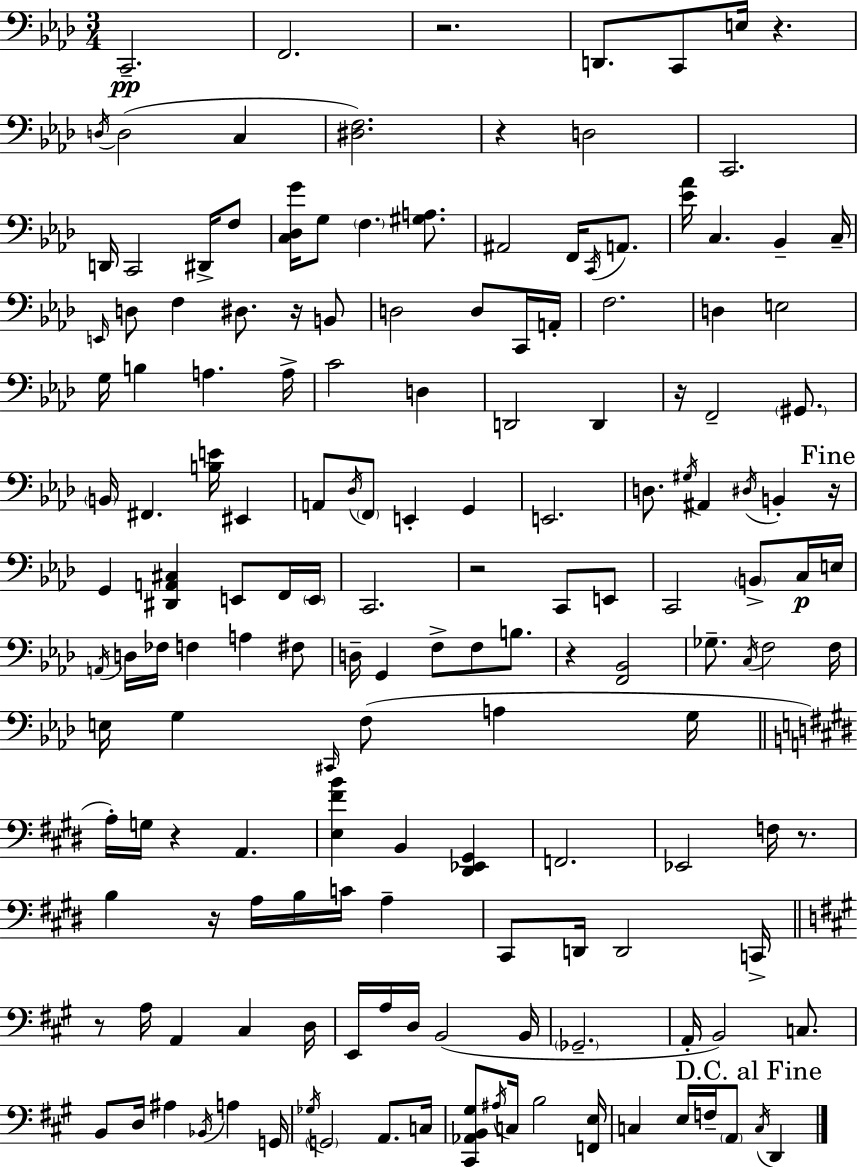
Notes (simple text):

C2/h. F2/h. R/h. D2/e. C2/e E3/s R/q. {D3/s} D3/h C3/q [D#3,F3]/h. R/q D3/h C2/h. D2/s C2/h D#2/s F3/e [C3,Db3,G4]/s G3/e F3/q. [G#3,A3]/e. A#2/h F2/s {C2/s} A2/e. [Eb4,Ab4]/s C3/q. Bb2/q C3/s {E2/s} D3/e F3/q D#3/e. R/s B2/e D3/h D3/e C2/s A2/s F3/h. D3/q E3/h G3/s B3/q A3/q. A3/s C4/h D3/q D2/h D2/q R/s F2/h G#2/e. B2/s F#2/q. [B3,E4]/s E#2/q A2/e {Db3/s} F2/e E2/q G2/q E2/h. D3/e. {G#3/s} A#2/q {D#3/s} B2/q R/s G2/q [D#2,A2,C#3]/q E2/e F2/s E2/s C2/h. R/h C2/e E2/e C2/h B2/e C3/s E3/s {A2/s} D3/s Fb3/s F3/q A3/q F#3/e D3/s G2/q F3/e F3/e B3/e. R/q [F2,Bb2]/h Gb3/e. {C3/s} F3/h F3/s E3/s G3/q {C#2/s} F3/e A3/q G3/s A3/s G3/s R/q A2/q. [E3,F#4,B4]/q B2/q [D#2,Eb2,G#2]/q F2/h. Eb2/h F3/s R/e. B3/q R/s A3/s B3/s C4/s A3/q C#2/e D2/s D2/h C2/s R/e A3/s A2/q C#3/q D3/s E2/s A3/s D3/s B2/h B2/s Gb2/h. A2/s B2/h C3/e. B2/e D3/s A#3/q {Bb2/s} A3/q G2/s {Gb3/s} G2/h A2/e. C3/s [C#2,Ab2,B2,G#3]/e {A#3/s} C3/s B3/h [F2,E3]/s C3/q E3/s F3/s A2/e {C3/s} D2/q